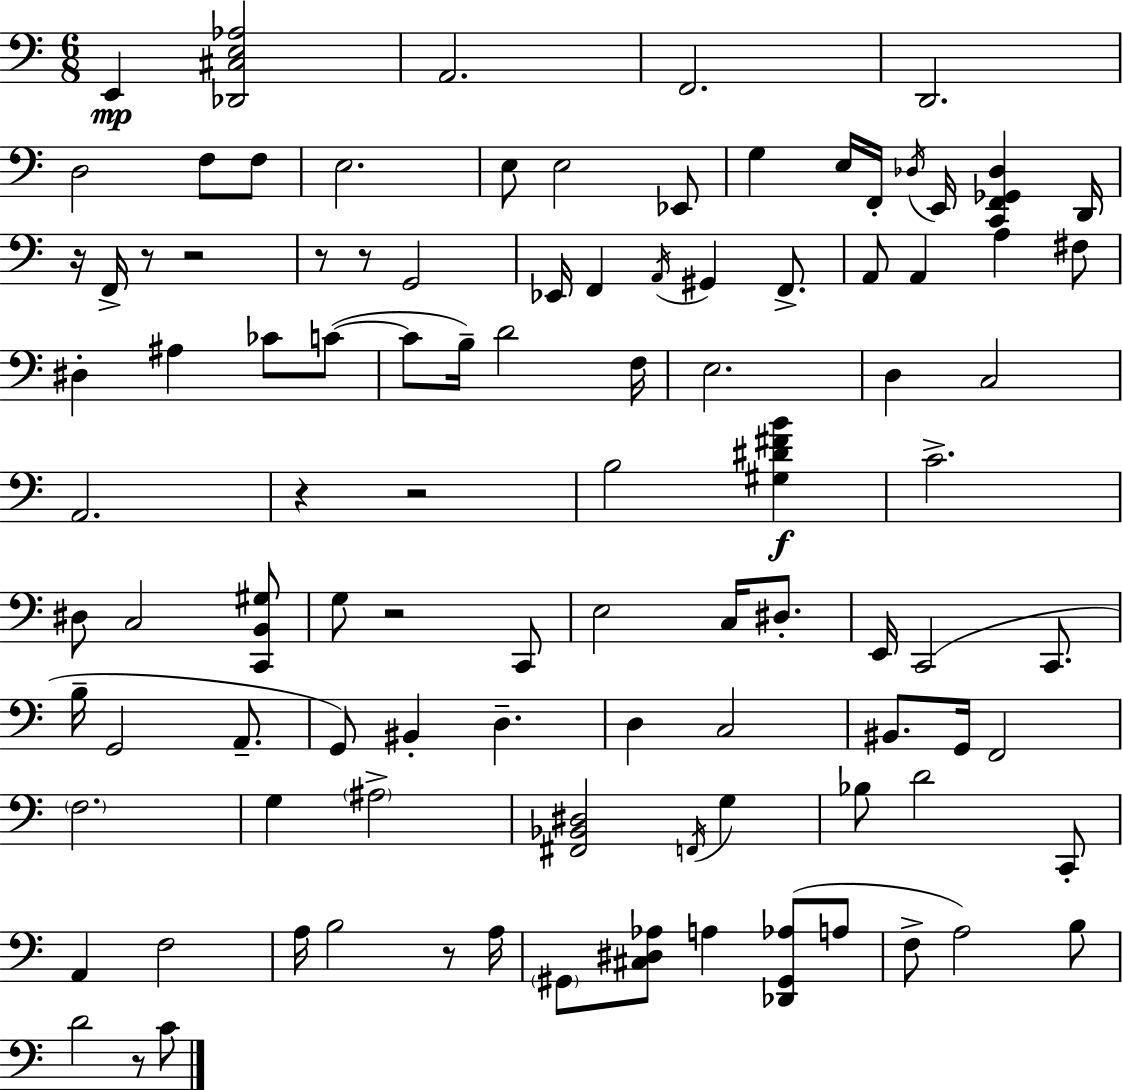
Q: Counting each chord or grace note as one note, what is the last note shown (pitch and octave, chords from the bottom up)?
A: C4